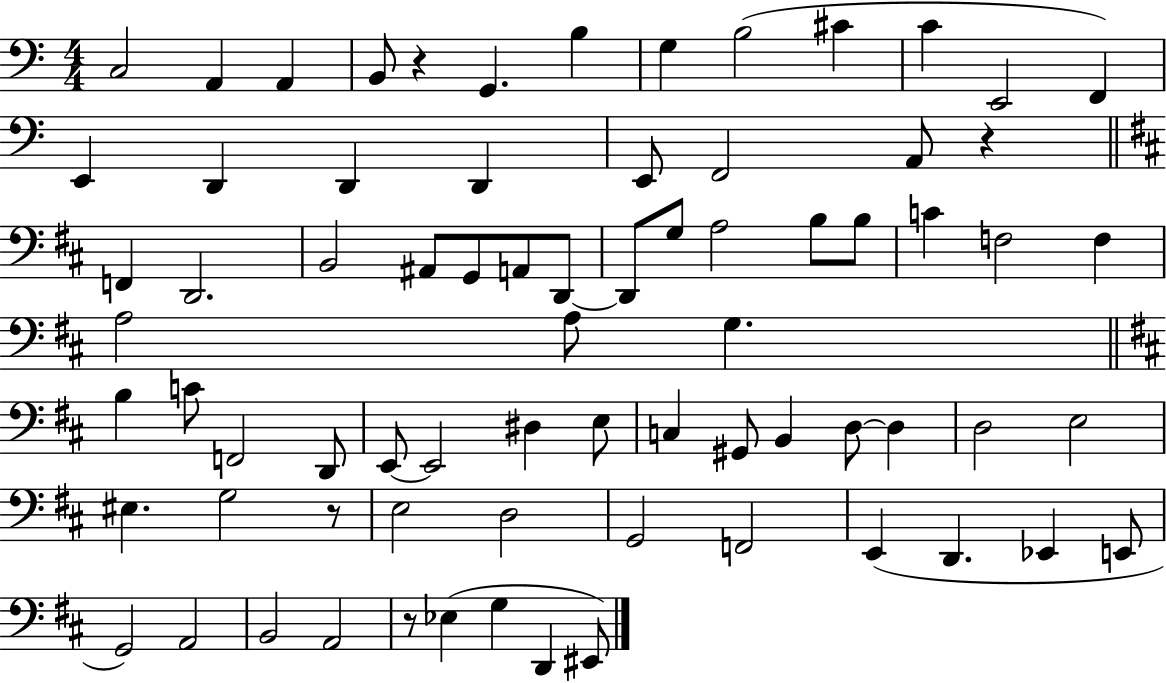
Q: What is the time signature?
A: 4/4